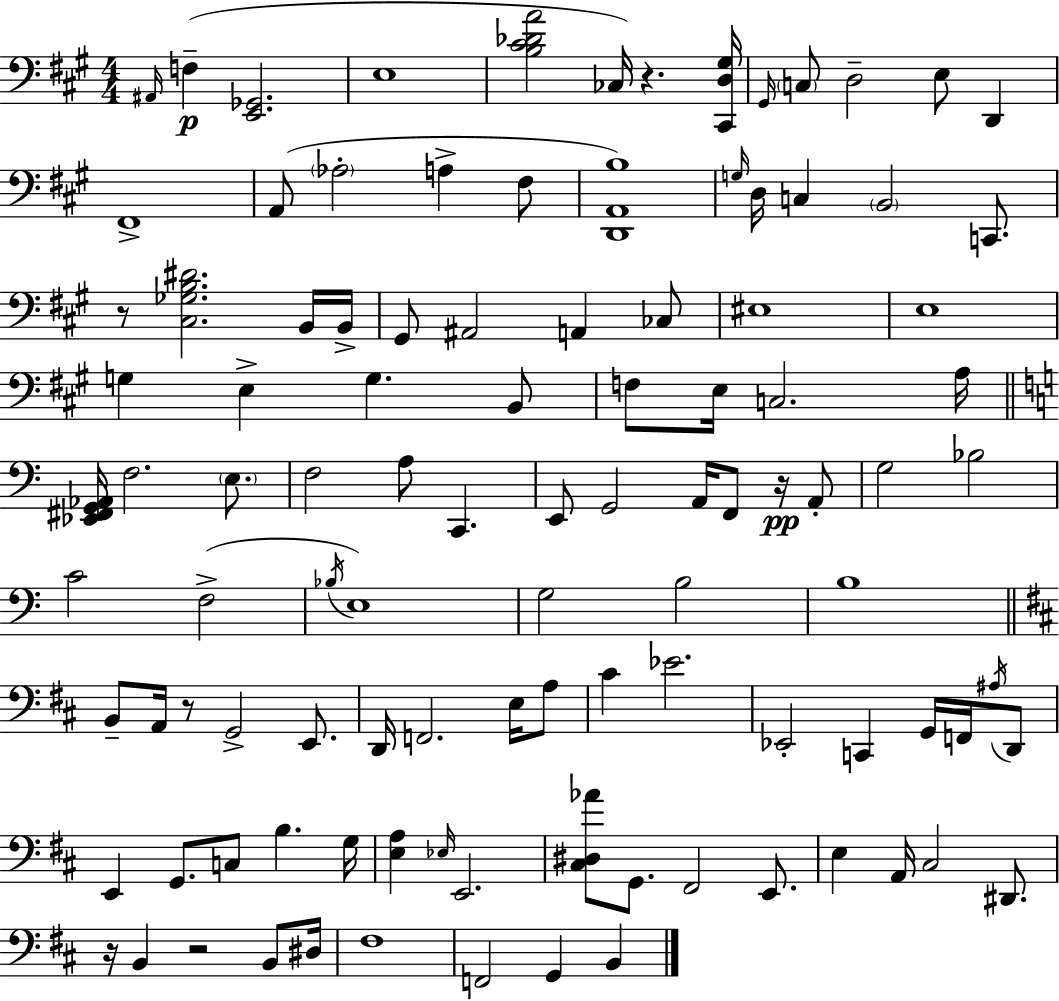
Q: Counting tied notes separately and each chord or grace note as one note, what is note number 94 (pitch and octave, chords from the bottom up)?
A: B2